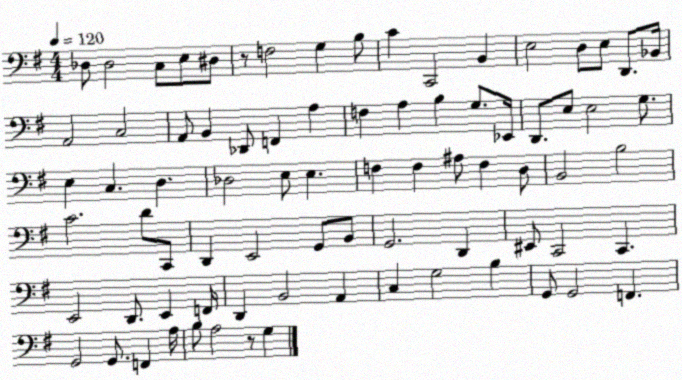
X:1
T:
M:4/4
L:1/8
Q:1/4=120
K:G clef=bass
_D, _D,4 C, E, ^D, | z =F,4 G,2 B, | C2 C,,4 B,,2 | E,4 D, E, D,,3/2 _B,,/2 |
A,,4 C,4 | A,, B,,2 _D,, =F,,2 A,2 | =F,2 A,2 B,2 G,3/2 _E,,/2 | D,,3/2 E, E,4 G,3/2 |
E,2 C,3 D,3 | _D,4 E, E,3 | =F,2 =F,2 ^A, =F,2 D, | B,,4 B,4 |
C6 D C,, | D,,2 E,,4 G,, B,, | G,,6 D,,2 | ^E,, C,,4 C,,3 |
E,,4 D,,3/2 E,,2 =F,,/2 | D,,2 B,,4 A,,2 | C,2 G,4 B,2 | G,, G,,4 =F,,3 |
G,,4 G,,3/2 =F,,2 A,/2 | B, A,4 z G,2 |]